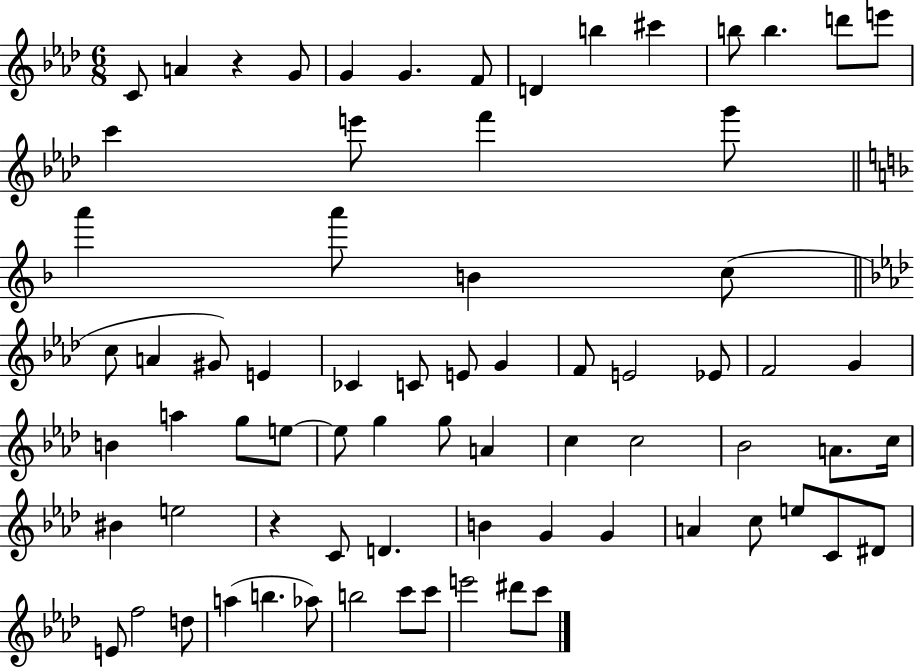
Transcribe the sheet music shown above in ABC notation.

X:1
T:
M:6/8
L:1/8
K:Ab
C =A2 z2 G | G2 G3 F | =D2 =b2 ^c'2 | =b =b3 =d' =e' |
c'2 =e' f'2 g' ||
K:Dm
a'2 a' =B2 (c ||
K:Fm
c =A2 ^G) =E2 | _C2 =C =E G2 | F =E4 _E | F4 G2 |
=B2 =a2 g =e- | =e g2 g =A2 | c2 c4 | B4 =A3/2 c/2 |
^B2 =e4 | z2 C =D3 | =B2 G2 G2 | =A2 c =e C ^D |
=E f4 =d | (=a2 =b3 _a) | =b4 c' c' | =e'4 ^d' c' |]